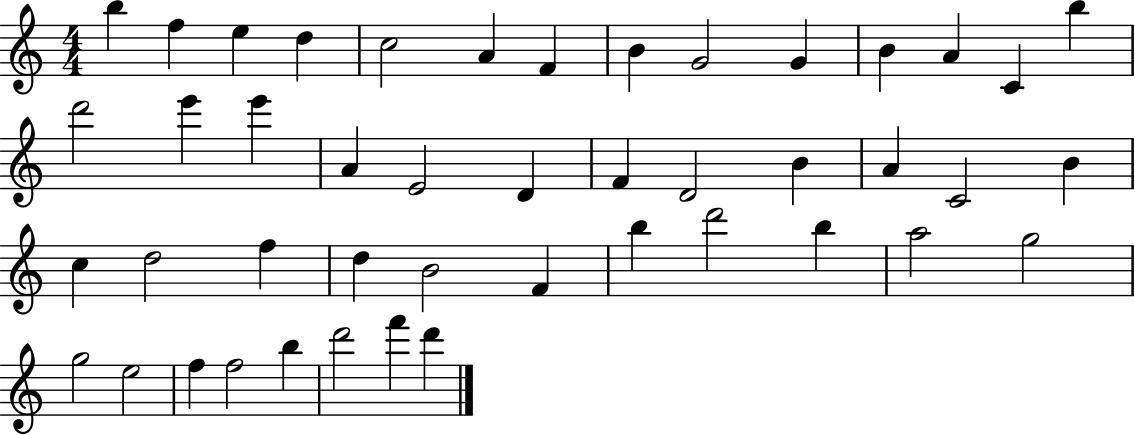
X:1
T:
M:4/4
L:1/8
K:C
b2 f2 e2 d2 | c4 A2 F2 | B2 G4 G2 | B2 A2 C2 b2 |
d'4 e'2 e'2 | A2 E4 D2 | F2 D4 B2 | A2 C4 B2 |
c2 d4 f2 | d2 B4 F2 | b2 d'4 b2 | a4 g4 |
g4 e4 | f2 f4 b2 | d'4 f'2 d'2 |]